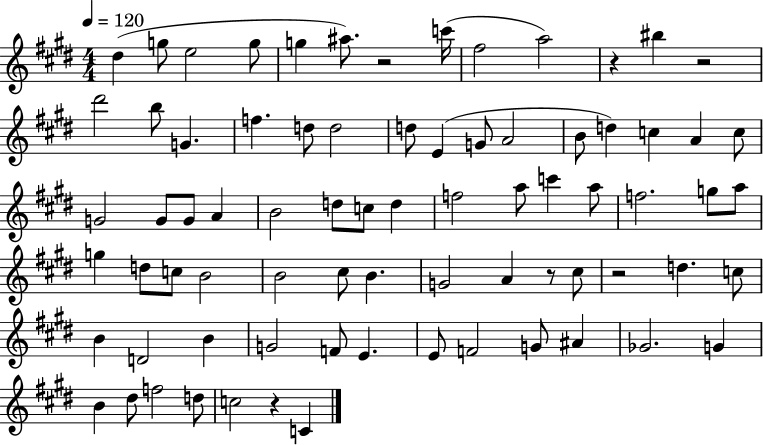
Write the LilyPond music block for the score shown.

{
  \clef treble
  \numericTimeSignature
  \time 4/4
  \key e \major
  \tempo 4 = 120
  dis''4( g''8 e''2 g''8 | g''4 ais''8.) r2 c'''16( | fis''2 a''2) | r4 bis''4 r2 | \break dis'''2 b''8 g'4. | f''4. d''8 d''2 | d''8 e'4( g'8 a'2 | b'8 d''4) c''4 a'4 c''8 | \break g'2 g'8 g'8 a'4 | b'2 d''8 c''8 d''4 | f''2 a''8 c'''4 a''8 | f''2. g''8 a''8 | \break g''4 d''8 c''8 b'2 | b'2 cis''8 b'4. | g'2 a'4 r8 cis''8 | r2 d''4. c''8 | \break b'4 d'2 b'4 | g'2 f'8 e'4. | e'8 f'2 g'8 ais'4 | ges'2. g'4 | \break b'4 dis''8 f''2 d''8 | c''2 r4 c'4 | \bar "|."
}